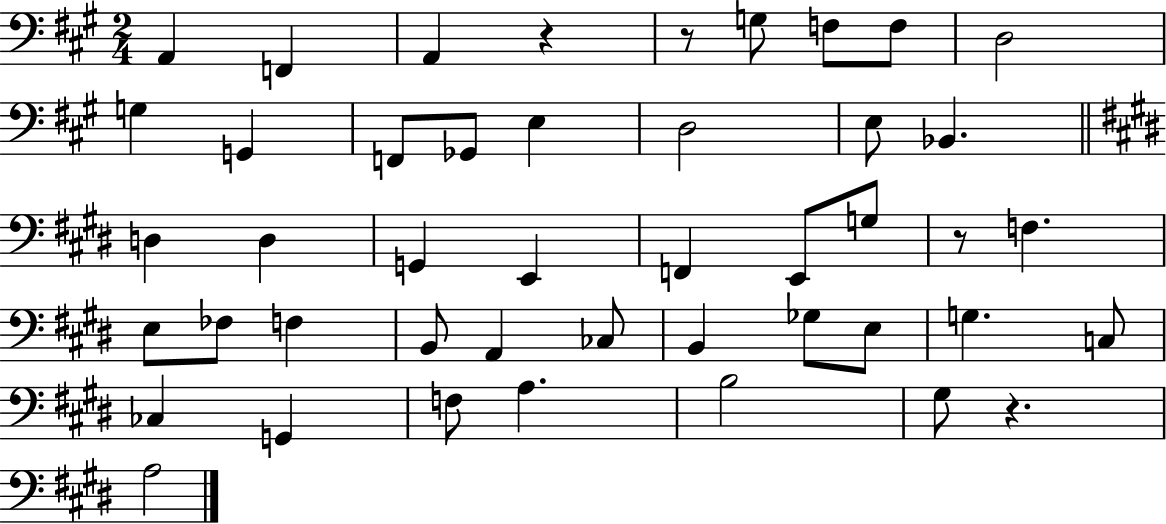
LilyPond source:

{
  \clef bass
  \numericTimeSignature
  \time 2/4
  \key a \major
  a,4 f,4 | a,4 r4 | r8 g8 f8 f8 | d2 | \break g4 g,4 | f,8 ges,8 e4 | d2 | e8 bes,4. | \break \bar "||" \break \key e \major d4 d4 | g,4 e,4 | f,4 e,8 g8 | r8 f4. | \break e8 fes8 f4 | b,8 a,4 ces8 | b,4 ges8 e8 | g4. c8 | \break ces4 g,4 | f8 a4. | b2 | gis8 r4. | \break a2 | \bar "|."
}